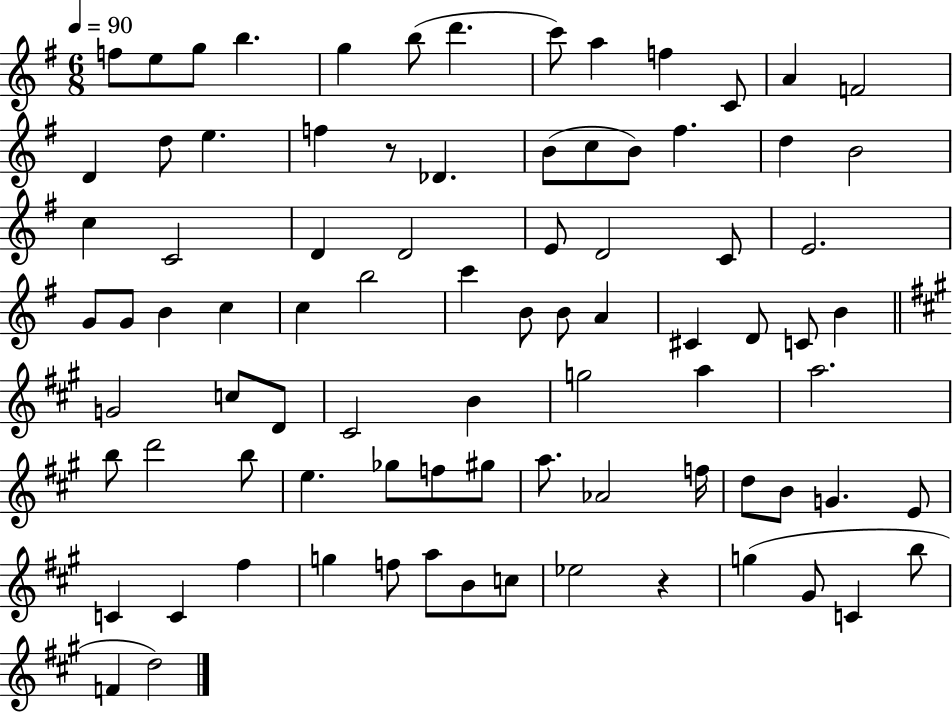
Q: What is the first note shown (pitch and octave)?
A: F5